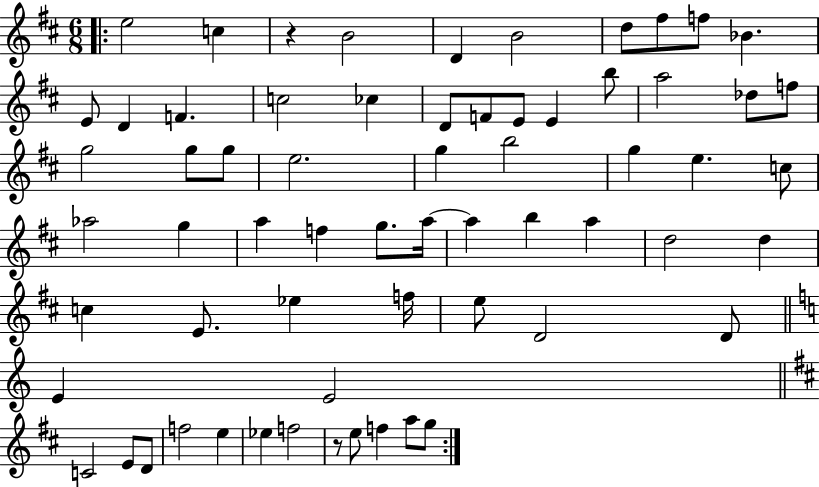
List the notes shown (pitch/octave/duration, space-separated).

E5/h C5/q R/q B4/h D4/q B4/h D5/e F#5/e F5/e Bb4/q. E4/e D4/q F4/q. C5/h Cb5/q D4/e F4/e E4/e E4/q B5/e A5/h Db5/e F5/e G5/h G5/e G5/e E5/h. G5/q B5/h G5/q E5/q. C5/e Ab5/h G5/q A5/q F5/q G5/e. A5/s A5/q B5/q A5/q D5/h D5/q C5/q E4/e. Eb5/q F5/s E5/e D4/h D4/e E4/q E4/h C4/h E4/e D4/e F5/h E5/q Eb5/q F5/h R/e E5/e F5/q A5/e G5/e